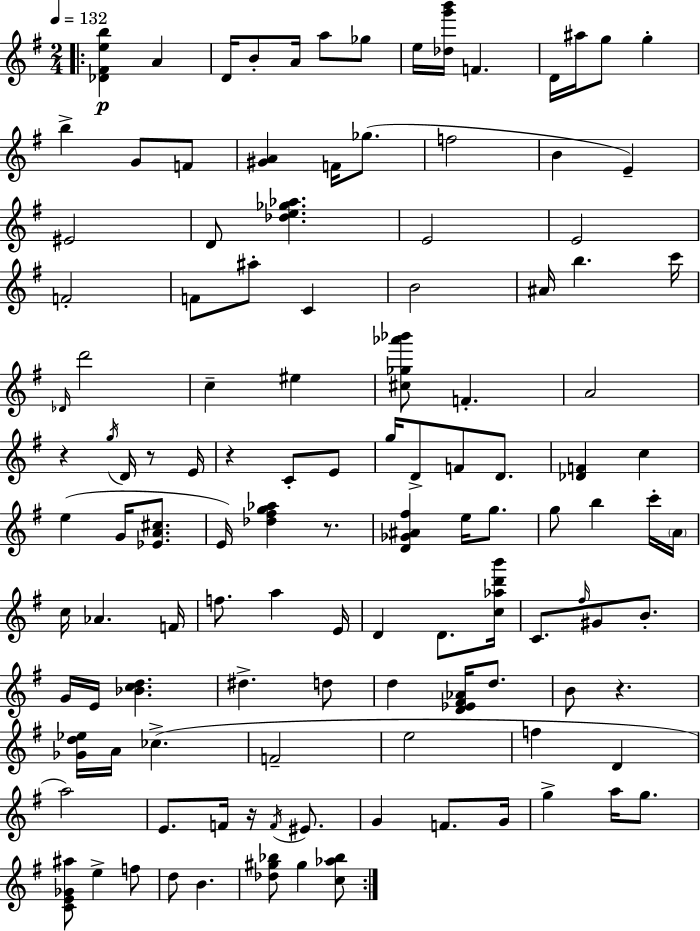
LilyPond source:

{
  \clef treble
  \numericTimeSignature
  \time 2/4
  \key g \major
  \tempo 4 = 132
  \repeat volta 2 { \bar ".|:" <des' fis' e'' b''>4\p a'4 | d'16 b'8-. a'16 a''8 ges''8 | e''16 <des'' g''' b'''>16 f'4. | d'16 ais''16 g''8 g''4-. | \break b''4-> g'8 f'8 | <gis' a'>4 f'16 ges''8.( | f''2 | b'4 e'4--) | \break eis'2 | d'8 <des'' e'' ges'' aes''>4. | e'2 | e'2 | \break f'2-. | f'8 ais''8-. c'4 | b'2 | ais'16 b''4. c'''16 | \break \grace { des'16 } d'''2 | c''4-- eis''4 | <cis'' ges'' aes''' bes'''>8 f'4.-. | a'2 | \break r4 \acciaccatura { g''16 } d'16 r8 e'16 | r4 c'8-. e'8 | g''16 d'8-> f'8 d'8. | <des' f'>4 c''4 | \break e''4( g'16 <ees' a' cis''>8. | e'16) <des'' fis'' g'' aes''>4 r8. | <d' ges' ais' fis''>4 e''16 g''8. | g''8 b''4 c'''16-. \parenthesize a'16 | \break c''16 aes'4. f'16 | f''8. a''4 e'16 | d'4 d'8. <c'' aes'' d''' b'''>16 | c'8. \grace { fis''16 } gis'8 b'8.-. | \break g'16 e'16 <bes' c'' d''>4. | dis''4.-> d''8 | d''4 <d' ees' fis' aes'>16 d''8. | b'8 r4. | \break <ges' d'' ees''>16 a'16 ces''4.->( | f'2-- | e''2 | f''4 d'4 | \break a''2) | e'8. f'16 r16 \acciaccatura { f'16 } eis'8. | g'4 f'8. g'16 | g''4-> a''16 g''8. | \break <c' e' ges' ais''>8 e''4-> f''8 | d''8 b'4. | <des'' gis'' bes''>8 gis''4 <c'' aes'' bes''>8 | }
}